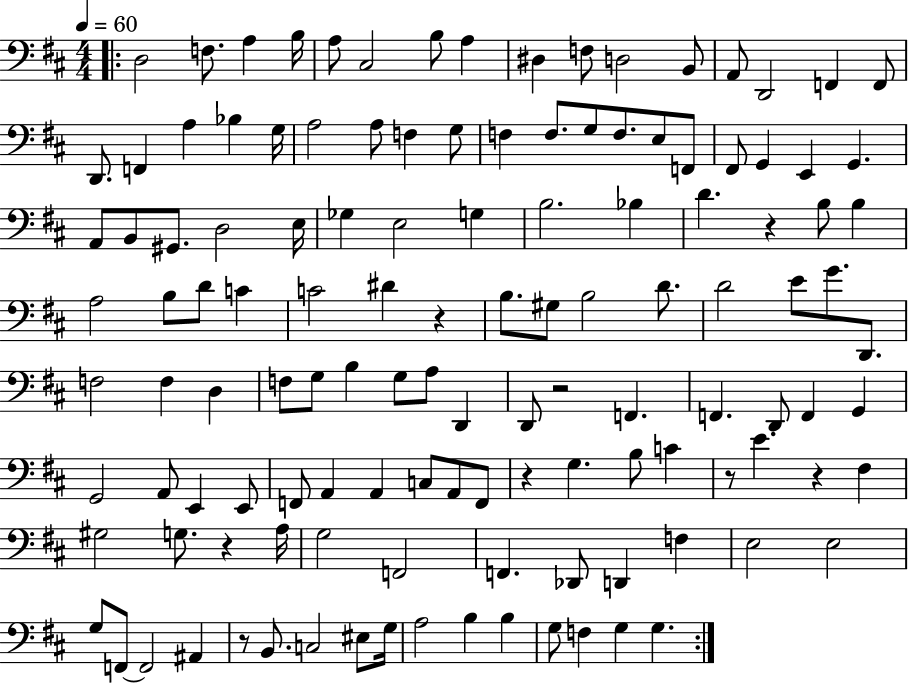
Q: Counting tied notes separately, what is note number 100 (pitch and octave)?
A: D2